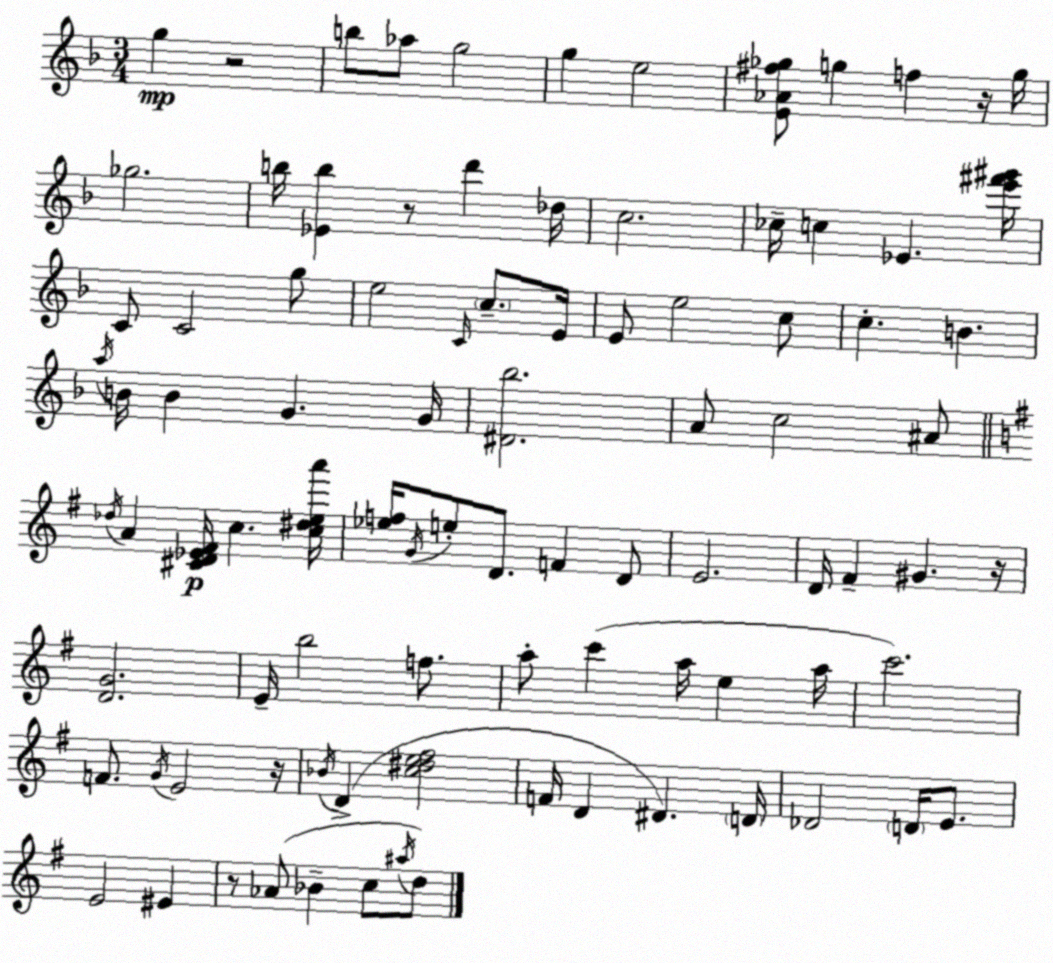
X:1
T:
M:3/4
L:1/8
K:F
!mp!g2 z4 | =b _a g4 | g2 e4 | [E_A^f_g] =g2 =f2 z/2 =g/2 |
_g6 | =b/2 [_E=b]2 z d'2 _d/2 | c6 | !tenuto!_c/2 =c2 _E3 [=e'^f'^g']/2 |
C C4 g | e4 {C/2} !tenuto!c3/2 E/2 | E e4 c | .c3 =B3 |
{/a/2} =B/2 =B2 G3 G/2 | [^Db]6 | A c4 ^A ||
K:G
{/_d/2} A2 !p![^C=D_EF]/2 =c3 [=c^d=ea']/2 | [_e=f]/2 {/G/2} .=e D3/2 =F2 D | E6 | D/2 !tenuto!F2 ^G3 z/2 |
[DG]6 | !tenuto!E/2 b4 =f3/2 | .a (c'2 a/2 e2 a/2 | c'6) |
=F3/2 {/G/2} E4 z/2 | {/_B/2} (!accent!D2 [c^def]4 | =F/2 D2 ^D3) =D/2 | _D4 =D/2 E3/2 |
E4 ^E2 | z (_A !tenuto!_B2 c {/^a/2} d) |]